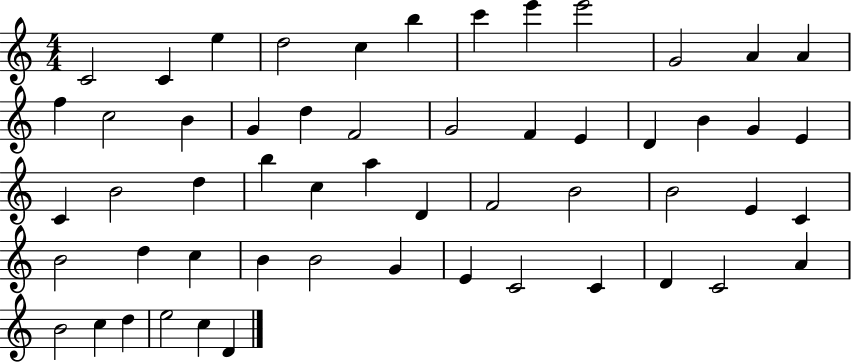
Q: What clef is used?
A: treble